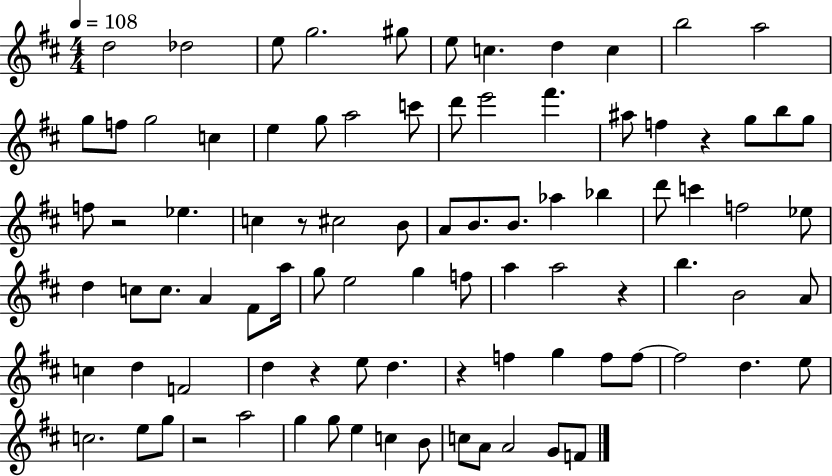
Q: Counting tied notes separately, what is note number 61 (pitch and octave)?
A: E5